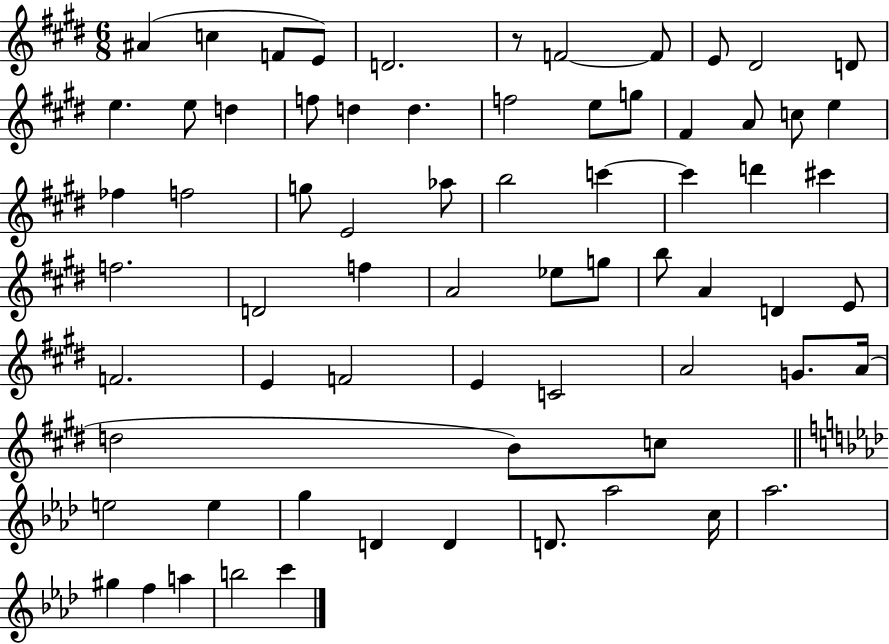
A#4/q C5/q F4/e E4/e D4/h. R/e F4/h F4/e E4/e D#4/h D4/e E5/q. E5/e D5/q F5/e D5/q D5/q. F5/h E5/e G5/e F#4/q A4/e C5/e E5/q Fb5/q F5/h G5/e E4/h Ab5/e B5/h C6/q C6/q D6/q C#6/q F5/h. D4/h F5/q A4/h Eb5/e G5/e B5/e A4/q D4/q E4/e F4/h. E4/q F4/h E4/q C4/h A4/h G4/e. A4/s D5/h B4/e C5/e E5/h E5/q G5/q D4/q D4/q D4/e. Ab5/h C5/s Ab5/h. G#5/q F5/q A5/q B5/h C6/q